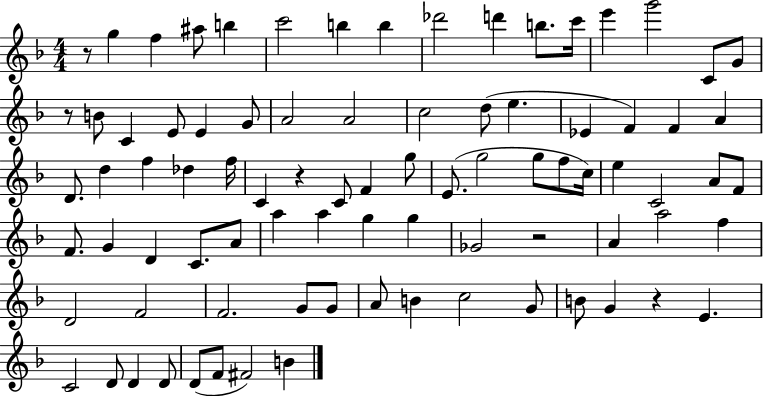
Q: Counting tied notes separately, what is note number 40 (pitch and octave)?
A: G5